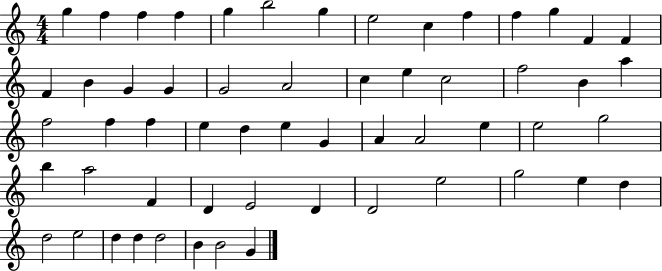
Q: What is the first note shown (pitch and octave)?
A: G5